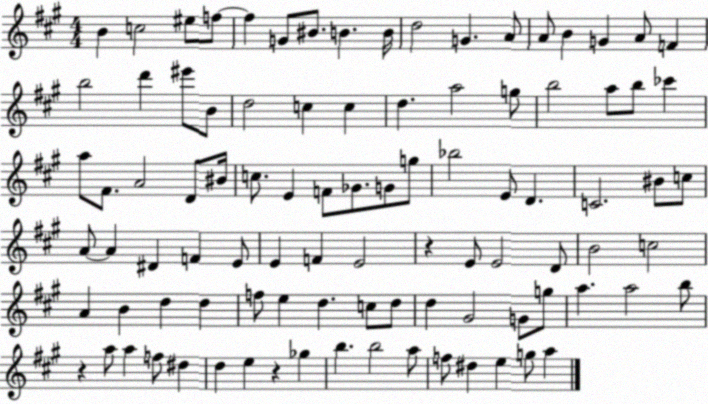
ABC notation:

X:1
T:
M:4/4
L:1/8
K:A
B2 =c4 ^e =f- | =f2 =G ^B3/2 =B3 =B/2 | d4 =G3 A | A B2 =G2 A =F2 |
b4 d'2 ^e' B | d4 =c2 =c2 | d3 a4 =g | b4 a b _c'2 |
a F3/2 A4 D ^B/2 | =c3/2 E2 =F _G3/2 =G =g | _b4 E D3 | =C6 ^B =c |
A- A2 ^D2 =F2 E | E2 =F2 E4 | z2 E E4 D | B4 =c4 |
A2 B2 d2 d2 | =f e2 d3 =c d | d2 G4 =G =g | a3 a4 b |
z2 a a2 =f ^d2 | d2 e2 z2 _g2 | b3 b4 a | =f ^d2 e2 =g a2 |]